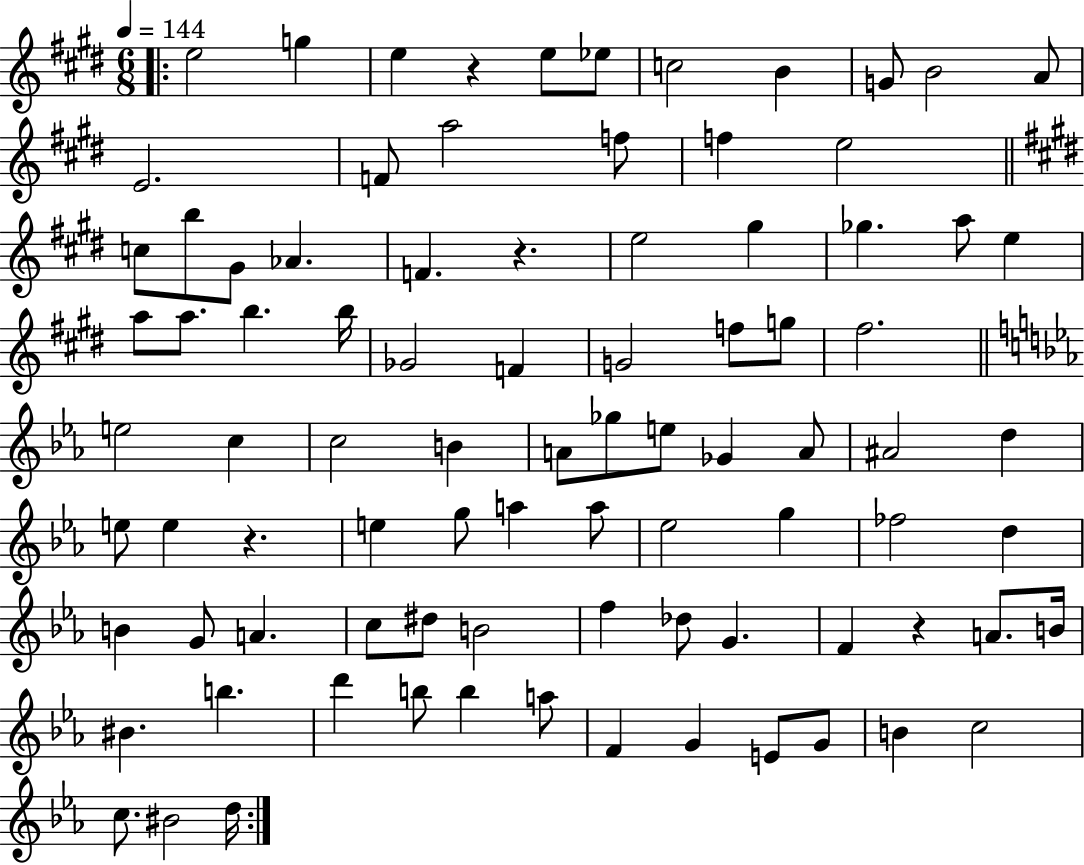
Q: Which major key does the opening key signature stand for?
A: E major